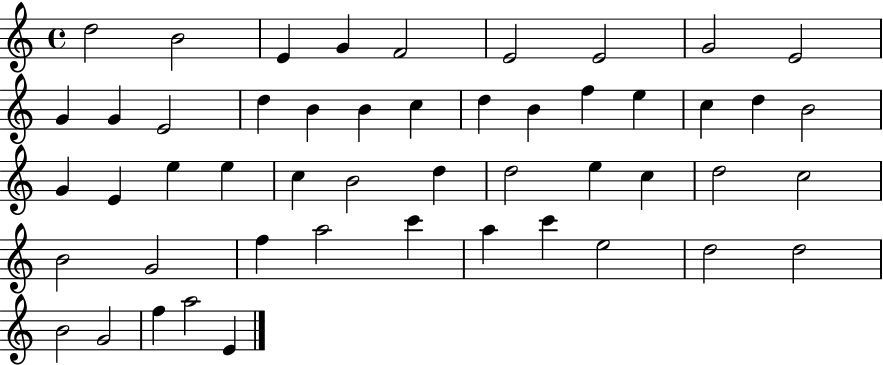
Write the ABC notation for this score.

X:1
T:
M:C
L:1/8
K:C
d4 B4 | E2 G2 F4 | E4 E4 | G4 E4 |
G2 G2 E4 | d2 B2 B2 c2 | d2 B2 f2 e2 | c2 d2 B4 |
G2 E2 e2 e2 | c2 B4 d2 | d4 e2 c2 | d4 c4 |
B4 G4 | f2 a4 c'2 | a2 c'2 e4 | d4 d4 |
B4 G4 | f2 a4 E2 |]